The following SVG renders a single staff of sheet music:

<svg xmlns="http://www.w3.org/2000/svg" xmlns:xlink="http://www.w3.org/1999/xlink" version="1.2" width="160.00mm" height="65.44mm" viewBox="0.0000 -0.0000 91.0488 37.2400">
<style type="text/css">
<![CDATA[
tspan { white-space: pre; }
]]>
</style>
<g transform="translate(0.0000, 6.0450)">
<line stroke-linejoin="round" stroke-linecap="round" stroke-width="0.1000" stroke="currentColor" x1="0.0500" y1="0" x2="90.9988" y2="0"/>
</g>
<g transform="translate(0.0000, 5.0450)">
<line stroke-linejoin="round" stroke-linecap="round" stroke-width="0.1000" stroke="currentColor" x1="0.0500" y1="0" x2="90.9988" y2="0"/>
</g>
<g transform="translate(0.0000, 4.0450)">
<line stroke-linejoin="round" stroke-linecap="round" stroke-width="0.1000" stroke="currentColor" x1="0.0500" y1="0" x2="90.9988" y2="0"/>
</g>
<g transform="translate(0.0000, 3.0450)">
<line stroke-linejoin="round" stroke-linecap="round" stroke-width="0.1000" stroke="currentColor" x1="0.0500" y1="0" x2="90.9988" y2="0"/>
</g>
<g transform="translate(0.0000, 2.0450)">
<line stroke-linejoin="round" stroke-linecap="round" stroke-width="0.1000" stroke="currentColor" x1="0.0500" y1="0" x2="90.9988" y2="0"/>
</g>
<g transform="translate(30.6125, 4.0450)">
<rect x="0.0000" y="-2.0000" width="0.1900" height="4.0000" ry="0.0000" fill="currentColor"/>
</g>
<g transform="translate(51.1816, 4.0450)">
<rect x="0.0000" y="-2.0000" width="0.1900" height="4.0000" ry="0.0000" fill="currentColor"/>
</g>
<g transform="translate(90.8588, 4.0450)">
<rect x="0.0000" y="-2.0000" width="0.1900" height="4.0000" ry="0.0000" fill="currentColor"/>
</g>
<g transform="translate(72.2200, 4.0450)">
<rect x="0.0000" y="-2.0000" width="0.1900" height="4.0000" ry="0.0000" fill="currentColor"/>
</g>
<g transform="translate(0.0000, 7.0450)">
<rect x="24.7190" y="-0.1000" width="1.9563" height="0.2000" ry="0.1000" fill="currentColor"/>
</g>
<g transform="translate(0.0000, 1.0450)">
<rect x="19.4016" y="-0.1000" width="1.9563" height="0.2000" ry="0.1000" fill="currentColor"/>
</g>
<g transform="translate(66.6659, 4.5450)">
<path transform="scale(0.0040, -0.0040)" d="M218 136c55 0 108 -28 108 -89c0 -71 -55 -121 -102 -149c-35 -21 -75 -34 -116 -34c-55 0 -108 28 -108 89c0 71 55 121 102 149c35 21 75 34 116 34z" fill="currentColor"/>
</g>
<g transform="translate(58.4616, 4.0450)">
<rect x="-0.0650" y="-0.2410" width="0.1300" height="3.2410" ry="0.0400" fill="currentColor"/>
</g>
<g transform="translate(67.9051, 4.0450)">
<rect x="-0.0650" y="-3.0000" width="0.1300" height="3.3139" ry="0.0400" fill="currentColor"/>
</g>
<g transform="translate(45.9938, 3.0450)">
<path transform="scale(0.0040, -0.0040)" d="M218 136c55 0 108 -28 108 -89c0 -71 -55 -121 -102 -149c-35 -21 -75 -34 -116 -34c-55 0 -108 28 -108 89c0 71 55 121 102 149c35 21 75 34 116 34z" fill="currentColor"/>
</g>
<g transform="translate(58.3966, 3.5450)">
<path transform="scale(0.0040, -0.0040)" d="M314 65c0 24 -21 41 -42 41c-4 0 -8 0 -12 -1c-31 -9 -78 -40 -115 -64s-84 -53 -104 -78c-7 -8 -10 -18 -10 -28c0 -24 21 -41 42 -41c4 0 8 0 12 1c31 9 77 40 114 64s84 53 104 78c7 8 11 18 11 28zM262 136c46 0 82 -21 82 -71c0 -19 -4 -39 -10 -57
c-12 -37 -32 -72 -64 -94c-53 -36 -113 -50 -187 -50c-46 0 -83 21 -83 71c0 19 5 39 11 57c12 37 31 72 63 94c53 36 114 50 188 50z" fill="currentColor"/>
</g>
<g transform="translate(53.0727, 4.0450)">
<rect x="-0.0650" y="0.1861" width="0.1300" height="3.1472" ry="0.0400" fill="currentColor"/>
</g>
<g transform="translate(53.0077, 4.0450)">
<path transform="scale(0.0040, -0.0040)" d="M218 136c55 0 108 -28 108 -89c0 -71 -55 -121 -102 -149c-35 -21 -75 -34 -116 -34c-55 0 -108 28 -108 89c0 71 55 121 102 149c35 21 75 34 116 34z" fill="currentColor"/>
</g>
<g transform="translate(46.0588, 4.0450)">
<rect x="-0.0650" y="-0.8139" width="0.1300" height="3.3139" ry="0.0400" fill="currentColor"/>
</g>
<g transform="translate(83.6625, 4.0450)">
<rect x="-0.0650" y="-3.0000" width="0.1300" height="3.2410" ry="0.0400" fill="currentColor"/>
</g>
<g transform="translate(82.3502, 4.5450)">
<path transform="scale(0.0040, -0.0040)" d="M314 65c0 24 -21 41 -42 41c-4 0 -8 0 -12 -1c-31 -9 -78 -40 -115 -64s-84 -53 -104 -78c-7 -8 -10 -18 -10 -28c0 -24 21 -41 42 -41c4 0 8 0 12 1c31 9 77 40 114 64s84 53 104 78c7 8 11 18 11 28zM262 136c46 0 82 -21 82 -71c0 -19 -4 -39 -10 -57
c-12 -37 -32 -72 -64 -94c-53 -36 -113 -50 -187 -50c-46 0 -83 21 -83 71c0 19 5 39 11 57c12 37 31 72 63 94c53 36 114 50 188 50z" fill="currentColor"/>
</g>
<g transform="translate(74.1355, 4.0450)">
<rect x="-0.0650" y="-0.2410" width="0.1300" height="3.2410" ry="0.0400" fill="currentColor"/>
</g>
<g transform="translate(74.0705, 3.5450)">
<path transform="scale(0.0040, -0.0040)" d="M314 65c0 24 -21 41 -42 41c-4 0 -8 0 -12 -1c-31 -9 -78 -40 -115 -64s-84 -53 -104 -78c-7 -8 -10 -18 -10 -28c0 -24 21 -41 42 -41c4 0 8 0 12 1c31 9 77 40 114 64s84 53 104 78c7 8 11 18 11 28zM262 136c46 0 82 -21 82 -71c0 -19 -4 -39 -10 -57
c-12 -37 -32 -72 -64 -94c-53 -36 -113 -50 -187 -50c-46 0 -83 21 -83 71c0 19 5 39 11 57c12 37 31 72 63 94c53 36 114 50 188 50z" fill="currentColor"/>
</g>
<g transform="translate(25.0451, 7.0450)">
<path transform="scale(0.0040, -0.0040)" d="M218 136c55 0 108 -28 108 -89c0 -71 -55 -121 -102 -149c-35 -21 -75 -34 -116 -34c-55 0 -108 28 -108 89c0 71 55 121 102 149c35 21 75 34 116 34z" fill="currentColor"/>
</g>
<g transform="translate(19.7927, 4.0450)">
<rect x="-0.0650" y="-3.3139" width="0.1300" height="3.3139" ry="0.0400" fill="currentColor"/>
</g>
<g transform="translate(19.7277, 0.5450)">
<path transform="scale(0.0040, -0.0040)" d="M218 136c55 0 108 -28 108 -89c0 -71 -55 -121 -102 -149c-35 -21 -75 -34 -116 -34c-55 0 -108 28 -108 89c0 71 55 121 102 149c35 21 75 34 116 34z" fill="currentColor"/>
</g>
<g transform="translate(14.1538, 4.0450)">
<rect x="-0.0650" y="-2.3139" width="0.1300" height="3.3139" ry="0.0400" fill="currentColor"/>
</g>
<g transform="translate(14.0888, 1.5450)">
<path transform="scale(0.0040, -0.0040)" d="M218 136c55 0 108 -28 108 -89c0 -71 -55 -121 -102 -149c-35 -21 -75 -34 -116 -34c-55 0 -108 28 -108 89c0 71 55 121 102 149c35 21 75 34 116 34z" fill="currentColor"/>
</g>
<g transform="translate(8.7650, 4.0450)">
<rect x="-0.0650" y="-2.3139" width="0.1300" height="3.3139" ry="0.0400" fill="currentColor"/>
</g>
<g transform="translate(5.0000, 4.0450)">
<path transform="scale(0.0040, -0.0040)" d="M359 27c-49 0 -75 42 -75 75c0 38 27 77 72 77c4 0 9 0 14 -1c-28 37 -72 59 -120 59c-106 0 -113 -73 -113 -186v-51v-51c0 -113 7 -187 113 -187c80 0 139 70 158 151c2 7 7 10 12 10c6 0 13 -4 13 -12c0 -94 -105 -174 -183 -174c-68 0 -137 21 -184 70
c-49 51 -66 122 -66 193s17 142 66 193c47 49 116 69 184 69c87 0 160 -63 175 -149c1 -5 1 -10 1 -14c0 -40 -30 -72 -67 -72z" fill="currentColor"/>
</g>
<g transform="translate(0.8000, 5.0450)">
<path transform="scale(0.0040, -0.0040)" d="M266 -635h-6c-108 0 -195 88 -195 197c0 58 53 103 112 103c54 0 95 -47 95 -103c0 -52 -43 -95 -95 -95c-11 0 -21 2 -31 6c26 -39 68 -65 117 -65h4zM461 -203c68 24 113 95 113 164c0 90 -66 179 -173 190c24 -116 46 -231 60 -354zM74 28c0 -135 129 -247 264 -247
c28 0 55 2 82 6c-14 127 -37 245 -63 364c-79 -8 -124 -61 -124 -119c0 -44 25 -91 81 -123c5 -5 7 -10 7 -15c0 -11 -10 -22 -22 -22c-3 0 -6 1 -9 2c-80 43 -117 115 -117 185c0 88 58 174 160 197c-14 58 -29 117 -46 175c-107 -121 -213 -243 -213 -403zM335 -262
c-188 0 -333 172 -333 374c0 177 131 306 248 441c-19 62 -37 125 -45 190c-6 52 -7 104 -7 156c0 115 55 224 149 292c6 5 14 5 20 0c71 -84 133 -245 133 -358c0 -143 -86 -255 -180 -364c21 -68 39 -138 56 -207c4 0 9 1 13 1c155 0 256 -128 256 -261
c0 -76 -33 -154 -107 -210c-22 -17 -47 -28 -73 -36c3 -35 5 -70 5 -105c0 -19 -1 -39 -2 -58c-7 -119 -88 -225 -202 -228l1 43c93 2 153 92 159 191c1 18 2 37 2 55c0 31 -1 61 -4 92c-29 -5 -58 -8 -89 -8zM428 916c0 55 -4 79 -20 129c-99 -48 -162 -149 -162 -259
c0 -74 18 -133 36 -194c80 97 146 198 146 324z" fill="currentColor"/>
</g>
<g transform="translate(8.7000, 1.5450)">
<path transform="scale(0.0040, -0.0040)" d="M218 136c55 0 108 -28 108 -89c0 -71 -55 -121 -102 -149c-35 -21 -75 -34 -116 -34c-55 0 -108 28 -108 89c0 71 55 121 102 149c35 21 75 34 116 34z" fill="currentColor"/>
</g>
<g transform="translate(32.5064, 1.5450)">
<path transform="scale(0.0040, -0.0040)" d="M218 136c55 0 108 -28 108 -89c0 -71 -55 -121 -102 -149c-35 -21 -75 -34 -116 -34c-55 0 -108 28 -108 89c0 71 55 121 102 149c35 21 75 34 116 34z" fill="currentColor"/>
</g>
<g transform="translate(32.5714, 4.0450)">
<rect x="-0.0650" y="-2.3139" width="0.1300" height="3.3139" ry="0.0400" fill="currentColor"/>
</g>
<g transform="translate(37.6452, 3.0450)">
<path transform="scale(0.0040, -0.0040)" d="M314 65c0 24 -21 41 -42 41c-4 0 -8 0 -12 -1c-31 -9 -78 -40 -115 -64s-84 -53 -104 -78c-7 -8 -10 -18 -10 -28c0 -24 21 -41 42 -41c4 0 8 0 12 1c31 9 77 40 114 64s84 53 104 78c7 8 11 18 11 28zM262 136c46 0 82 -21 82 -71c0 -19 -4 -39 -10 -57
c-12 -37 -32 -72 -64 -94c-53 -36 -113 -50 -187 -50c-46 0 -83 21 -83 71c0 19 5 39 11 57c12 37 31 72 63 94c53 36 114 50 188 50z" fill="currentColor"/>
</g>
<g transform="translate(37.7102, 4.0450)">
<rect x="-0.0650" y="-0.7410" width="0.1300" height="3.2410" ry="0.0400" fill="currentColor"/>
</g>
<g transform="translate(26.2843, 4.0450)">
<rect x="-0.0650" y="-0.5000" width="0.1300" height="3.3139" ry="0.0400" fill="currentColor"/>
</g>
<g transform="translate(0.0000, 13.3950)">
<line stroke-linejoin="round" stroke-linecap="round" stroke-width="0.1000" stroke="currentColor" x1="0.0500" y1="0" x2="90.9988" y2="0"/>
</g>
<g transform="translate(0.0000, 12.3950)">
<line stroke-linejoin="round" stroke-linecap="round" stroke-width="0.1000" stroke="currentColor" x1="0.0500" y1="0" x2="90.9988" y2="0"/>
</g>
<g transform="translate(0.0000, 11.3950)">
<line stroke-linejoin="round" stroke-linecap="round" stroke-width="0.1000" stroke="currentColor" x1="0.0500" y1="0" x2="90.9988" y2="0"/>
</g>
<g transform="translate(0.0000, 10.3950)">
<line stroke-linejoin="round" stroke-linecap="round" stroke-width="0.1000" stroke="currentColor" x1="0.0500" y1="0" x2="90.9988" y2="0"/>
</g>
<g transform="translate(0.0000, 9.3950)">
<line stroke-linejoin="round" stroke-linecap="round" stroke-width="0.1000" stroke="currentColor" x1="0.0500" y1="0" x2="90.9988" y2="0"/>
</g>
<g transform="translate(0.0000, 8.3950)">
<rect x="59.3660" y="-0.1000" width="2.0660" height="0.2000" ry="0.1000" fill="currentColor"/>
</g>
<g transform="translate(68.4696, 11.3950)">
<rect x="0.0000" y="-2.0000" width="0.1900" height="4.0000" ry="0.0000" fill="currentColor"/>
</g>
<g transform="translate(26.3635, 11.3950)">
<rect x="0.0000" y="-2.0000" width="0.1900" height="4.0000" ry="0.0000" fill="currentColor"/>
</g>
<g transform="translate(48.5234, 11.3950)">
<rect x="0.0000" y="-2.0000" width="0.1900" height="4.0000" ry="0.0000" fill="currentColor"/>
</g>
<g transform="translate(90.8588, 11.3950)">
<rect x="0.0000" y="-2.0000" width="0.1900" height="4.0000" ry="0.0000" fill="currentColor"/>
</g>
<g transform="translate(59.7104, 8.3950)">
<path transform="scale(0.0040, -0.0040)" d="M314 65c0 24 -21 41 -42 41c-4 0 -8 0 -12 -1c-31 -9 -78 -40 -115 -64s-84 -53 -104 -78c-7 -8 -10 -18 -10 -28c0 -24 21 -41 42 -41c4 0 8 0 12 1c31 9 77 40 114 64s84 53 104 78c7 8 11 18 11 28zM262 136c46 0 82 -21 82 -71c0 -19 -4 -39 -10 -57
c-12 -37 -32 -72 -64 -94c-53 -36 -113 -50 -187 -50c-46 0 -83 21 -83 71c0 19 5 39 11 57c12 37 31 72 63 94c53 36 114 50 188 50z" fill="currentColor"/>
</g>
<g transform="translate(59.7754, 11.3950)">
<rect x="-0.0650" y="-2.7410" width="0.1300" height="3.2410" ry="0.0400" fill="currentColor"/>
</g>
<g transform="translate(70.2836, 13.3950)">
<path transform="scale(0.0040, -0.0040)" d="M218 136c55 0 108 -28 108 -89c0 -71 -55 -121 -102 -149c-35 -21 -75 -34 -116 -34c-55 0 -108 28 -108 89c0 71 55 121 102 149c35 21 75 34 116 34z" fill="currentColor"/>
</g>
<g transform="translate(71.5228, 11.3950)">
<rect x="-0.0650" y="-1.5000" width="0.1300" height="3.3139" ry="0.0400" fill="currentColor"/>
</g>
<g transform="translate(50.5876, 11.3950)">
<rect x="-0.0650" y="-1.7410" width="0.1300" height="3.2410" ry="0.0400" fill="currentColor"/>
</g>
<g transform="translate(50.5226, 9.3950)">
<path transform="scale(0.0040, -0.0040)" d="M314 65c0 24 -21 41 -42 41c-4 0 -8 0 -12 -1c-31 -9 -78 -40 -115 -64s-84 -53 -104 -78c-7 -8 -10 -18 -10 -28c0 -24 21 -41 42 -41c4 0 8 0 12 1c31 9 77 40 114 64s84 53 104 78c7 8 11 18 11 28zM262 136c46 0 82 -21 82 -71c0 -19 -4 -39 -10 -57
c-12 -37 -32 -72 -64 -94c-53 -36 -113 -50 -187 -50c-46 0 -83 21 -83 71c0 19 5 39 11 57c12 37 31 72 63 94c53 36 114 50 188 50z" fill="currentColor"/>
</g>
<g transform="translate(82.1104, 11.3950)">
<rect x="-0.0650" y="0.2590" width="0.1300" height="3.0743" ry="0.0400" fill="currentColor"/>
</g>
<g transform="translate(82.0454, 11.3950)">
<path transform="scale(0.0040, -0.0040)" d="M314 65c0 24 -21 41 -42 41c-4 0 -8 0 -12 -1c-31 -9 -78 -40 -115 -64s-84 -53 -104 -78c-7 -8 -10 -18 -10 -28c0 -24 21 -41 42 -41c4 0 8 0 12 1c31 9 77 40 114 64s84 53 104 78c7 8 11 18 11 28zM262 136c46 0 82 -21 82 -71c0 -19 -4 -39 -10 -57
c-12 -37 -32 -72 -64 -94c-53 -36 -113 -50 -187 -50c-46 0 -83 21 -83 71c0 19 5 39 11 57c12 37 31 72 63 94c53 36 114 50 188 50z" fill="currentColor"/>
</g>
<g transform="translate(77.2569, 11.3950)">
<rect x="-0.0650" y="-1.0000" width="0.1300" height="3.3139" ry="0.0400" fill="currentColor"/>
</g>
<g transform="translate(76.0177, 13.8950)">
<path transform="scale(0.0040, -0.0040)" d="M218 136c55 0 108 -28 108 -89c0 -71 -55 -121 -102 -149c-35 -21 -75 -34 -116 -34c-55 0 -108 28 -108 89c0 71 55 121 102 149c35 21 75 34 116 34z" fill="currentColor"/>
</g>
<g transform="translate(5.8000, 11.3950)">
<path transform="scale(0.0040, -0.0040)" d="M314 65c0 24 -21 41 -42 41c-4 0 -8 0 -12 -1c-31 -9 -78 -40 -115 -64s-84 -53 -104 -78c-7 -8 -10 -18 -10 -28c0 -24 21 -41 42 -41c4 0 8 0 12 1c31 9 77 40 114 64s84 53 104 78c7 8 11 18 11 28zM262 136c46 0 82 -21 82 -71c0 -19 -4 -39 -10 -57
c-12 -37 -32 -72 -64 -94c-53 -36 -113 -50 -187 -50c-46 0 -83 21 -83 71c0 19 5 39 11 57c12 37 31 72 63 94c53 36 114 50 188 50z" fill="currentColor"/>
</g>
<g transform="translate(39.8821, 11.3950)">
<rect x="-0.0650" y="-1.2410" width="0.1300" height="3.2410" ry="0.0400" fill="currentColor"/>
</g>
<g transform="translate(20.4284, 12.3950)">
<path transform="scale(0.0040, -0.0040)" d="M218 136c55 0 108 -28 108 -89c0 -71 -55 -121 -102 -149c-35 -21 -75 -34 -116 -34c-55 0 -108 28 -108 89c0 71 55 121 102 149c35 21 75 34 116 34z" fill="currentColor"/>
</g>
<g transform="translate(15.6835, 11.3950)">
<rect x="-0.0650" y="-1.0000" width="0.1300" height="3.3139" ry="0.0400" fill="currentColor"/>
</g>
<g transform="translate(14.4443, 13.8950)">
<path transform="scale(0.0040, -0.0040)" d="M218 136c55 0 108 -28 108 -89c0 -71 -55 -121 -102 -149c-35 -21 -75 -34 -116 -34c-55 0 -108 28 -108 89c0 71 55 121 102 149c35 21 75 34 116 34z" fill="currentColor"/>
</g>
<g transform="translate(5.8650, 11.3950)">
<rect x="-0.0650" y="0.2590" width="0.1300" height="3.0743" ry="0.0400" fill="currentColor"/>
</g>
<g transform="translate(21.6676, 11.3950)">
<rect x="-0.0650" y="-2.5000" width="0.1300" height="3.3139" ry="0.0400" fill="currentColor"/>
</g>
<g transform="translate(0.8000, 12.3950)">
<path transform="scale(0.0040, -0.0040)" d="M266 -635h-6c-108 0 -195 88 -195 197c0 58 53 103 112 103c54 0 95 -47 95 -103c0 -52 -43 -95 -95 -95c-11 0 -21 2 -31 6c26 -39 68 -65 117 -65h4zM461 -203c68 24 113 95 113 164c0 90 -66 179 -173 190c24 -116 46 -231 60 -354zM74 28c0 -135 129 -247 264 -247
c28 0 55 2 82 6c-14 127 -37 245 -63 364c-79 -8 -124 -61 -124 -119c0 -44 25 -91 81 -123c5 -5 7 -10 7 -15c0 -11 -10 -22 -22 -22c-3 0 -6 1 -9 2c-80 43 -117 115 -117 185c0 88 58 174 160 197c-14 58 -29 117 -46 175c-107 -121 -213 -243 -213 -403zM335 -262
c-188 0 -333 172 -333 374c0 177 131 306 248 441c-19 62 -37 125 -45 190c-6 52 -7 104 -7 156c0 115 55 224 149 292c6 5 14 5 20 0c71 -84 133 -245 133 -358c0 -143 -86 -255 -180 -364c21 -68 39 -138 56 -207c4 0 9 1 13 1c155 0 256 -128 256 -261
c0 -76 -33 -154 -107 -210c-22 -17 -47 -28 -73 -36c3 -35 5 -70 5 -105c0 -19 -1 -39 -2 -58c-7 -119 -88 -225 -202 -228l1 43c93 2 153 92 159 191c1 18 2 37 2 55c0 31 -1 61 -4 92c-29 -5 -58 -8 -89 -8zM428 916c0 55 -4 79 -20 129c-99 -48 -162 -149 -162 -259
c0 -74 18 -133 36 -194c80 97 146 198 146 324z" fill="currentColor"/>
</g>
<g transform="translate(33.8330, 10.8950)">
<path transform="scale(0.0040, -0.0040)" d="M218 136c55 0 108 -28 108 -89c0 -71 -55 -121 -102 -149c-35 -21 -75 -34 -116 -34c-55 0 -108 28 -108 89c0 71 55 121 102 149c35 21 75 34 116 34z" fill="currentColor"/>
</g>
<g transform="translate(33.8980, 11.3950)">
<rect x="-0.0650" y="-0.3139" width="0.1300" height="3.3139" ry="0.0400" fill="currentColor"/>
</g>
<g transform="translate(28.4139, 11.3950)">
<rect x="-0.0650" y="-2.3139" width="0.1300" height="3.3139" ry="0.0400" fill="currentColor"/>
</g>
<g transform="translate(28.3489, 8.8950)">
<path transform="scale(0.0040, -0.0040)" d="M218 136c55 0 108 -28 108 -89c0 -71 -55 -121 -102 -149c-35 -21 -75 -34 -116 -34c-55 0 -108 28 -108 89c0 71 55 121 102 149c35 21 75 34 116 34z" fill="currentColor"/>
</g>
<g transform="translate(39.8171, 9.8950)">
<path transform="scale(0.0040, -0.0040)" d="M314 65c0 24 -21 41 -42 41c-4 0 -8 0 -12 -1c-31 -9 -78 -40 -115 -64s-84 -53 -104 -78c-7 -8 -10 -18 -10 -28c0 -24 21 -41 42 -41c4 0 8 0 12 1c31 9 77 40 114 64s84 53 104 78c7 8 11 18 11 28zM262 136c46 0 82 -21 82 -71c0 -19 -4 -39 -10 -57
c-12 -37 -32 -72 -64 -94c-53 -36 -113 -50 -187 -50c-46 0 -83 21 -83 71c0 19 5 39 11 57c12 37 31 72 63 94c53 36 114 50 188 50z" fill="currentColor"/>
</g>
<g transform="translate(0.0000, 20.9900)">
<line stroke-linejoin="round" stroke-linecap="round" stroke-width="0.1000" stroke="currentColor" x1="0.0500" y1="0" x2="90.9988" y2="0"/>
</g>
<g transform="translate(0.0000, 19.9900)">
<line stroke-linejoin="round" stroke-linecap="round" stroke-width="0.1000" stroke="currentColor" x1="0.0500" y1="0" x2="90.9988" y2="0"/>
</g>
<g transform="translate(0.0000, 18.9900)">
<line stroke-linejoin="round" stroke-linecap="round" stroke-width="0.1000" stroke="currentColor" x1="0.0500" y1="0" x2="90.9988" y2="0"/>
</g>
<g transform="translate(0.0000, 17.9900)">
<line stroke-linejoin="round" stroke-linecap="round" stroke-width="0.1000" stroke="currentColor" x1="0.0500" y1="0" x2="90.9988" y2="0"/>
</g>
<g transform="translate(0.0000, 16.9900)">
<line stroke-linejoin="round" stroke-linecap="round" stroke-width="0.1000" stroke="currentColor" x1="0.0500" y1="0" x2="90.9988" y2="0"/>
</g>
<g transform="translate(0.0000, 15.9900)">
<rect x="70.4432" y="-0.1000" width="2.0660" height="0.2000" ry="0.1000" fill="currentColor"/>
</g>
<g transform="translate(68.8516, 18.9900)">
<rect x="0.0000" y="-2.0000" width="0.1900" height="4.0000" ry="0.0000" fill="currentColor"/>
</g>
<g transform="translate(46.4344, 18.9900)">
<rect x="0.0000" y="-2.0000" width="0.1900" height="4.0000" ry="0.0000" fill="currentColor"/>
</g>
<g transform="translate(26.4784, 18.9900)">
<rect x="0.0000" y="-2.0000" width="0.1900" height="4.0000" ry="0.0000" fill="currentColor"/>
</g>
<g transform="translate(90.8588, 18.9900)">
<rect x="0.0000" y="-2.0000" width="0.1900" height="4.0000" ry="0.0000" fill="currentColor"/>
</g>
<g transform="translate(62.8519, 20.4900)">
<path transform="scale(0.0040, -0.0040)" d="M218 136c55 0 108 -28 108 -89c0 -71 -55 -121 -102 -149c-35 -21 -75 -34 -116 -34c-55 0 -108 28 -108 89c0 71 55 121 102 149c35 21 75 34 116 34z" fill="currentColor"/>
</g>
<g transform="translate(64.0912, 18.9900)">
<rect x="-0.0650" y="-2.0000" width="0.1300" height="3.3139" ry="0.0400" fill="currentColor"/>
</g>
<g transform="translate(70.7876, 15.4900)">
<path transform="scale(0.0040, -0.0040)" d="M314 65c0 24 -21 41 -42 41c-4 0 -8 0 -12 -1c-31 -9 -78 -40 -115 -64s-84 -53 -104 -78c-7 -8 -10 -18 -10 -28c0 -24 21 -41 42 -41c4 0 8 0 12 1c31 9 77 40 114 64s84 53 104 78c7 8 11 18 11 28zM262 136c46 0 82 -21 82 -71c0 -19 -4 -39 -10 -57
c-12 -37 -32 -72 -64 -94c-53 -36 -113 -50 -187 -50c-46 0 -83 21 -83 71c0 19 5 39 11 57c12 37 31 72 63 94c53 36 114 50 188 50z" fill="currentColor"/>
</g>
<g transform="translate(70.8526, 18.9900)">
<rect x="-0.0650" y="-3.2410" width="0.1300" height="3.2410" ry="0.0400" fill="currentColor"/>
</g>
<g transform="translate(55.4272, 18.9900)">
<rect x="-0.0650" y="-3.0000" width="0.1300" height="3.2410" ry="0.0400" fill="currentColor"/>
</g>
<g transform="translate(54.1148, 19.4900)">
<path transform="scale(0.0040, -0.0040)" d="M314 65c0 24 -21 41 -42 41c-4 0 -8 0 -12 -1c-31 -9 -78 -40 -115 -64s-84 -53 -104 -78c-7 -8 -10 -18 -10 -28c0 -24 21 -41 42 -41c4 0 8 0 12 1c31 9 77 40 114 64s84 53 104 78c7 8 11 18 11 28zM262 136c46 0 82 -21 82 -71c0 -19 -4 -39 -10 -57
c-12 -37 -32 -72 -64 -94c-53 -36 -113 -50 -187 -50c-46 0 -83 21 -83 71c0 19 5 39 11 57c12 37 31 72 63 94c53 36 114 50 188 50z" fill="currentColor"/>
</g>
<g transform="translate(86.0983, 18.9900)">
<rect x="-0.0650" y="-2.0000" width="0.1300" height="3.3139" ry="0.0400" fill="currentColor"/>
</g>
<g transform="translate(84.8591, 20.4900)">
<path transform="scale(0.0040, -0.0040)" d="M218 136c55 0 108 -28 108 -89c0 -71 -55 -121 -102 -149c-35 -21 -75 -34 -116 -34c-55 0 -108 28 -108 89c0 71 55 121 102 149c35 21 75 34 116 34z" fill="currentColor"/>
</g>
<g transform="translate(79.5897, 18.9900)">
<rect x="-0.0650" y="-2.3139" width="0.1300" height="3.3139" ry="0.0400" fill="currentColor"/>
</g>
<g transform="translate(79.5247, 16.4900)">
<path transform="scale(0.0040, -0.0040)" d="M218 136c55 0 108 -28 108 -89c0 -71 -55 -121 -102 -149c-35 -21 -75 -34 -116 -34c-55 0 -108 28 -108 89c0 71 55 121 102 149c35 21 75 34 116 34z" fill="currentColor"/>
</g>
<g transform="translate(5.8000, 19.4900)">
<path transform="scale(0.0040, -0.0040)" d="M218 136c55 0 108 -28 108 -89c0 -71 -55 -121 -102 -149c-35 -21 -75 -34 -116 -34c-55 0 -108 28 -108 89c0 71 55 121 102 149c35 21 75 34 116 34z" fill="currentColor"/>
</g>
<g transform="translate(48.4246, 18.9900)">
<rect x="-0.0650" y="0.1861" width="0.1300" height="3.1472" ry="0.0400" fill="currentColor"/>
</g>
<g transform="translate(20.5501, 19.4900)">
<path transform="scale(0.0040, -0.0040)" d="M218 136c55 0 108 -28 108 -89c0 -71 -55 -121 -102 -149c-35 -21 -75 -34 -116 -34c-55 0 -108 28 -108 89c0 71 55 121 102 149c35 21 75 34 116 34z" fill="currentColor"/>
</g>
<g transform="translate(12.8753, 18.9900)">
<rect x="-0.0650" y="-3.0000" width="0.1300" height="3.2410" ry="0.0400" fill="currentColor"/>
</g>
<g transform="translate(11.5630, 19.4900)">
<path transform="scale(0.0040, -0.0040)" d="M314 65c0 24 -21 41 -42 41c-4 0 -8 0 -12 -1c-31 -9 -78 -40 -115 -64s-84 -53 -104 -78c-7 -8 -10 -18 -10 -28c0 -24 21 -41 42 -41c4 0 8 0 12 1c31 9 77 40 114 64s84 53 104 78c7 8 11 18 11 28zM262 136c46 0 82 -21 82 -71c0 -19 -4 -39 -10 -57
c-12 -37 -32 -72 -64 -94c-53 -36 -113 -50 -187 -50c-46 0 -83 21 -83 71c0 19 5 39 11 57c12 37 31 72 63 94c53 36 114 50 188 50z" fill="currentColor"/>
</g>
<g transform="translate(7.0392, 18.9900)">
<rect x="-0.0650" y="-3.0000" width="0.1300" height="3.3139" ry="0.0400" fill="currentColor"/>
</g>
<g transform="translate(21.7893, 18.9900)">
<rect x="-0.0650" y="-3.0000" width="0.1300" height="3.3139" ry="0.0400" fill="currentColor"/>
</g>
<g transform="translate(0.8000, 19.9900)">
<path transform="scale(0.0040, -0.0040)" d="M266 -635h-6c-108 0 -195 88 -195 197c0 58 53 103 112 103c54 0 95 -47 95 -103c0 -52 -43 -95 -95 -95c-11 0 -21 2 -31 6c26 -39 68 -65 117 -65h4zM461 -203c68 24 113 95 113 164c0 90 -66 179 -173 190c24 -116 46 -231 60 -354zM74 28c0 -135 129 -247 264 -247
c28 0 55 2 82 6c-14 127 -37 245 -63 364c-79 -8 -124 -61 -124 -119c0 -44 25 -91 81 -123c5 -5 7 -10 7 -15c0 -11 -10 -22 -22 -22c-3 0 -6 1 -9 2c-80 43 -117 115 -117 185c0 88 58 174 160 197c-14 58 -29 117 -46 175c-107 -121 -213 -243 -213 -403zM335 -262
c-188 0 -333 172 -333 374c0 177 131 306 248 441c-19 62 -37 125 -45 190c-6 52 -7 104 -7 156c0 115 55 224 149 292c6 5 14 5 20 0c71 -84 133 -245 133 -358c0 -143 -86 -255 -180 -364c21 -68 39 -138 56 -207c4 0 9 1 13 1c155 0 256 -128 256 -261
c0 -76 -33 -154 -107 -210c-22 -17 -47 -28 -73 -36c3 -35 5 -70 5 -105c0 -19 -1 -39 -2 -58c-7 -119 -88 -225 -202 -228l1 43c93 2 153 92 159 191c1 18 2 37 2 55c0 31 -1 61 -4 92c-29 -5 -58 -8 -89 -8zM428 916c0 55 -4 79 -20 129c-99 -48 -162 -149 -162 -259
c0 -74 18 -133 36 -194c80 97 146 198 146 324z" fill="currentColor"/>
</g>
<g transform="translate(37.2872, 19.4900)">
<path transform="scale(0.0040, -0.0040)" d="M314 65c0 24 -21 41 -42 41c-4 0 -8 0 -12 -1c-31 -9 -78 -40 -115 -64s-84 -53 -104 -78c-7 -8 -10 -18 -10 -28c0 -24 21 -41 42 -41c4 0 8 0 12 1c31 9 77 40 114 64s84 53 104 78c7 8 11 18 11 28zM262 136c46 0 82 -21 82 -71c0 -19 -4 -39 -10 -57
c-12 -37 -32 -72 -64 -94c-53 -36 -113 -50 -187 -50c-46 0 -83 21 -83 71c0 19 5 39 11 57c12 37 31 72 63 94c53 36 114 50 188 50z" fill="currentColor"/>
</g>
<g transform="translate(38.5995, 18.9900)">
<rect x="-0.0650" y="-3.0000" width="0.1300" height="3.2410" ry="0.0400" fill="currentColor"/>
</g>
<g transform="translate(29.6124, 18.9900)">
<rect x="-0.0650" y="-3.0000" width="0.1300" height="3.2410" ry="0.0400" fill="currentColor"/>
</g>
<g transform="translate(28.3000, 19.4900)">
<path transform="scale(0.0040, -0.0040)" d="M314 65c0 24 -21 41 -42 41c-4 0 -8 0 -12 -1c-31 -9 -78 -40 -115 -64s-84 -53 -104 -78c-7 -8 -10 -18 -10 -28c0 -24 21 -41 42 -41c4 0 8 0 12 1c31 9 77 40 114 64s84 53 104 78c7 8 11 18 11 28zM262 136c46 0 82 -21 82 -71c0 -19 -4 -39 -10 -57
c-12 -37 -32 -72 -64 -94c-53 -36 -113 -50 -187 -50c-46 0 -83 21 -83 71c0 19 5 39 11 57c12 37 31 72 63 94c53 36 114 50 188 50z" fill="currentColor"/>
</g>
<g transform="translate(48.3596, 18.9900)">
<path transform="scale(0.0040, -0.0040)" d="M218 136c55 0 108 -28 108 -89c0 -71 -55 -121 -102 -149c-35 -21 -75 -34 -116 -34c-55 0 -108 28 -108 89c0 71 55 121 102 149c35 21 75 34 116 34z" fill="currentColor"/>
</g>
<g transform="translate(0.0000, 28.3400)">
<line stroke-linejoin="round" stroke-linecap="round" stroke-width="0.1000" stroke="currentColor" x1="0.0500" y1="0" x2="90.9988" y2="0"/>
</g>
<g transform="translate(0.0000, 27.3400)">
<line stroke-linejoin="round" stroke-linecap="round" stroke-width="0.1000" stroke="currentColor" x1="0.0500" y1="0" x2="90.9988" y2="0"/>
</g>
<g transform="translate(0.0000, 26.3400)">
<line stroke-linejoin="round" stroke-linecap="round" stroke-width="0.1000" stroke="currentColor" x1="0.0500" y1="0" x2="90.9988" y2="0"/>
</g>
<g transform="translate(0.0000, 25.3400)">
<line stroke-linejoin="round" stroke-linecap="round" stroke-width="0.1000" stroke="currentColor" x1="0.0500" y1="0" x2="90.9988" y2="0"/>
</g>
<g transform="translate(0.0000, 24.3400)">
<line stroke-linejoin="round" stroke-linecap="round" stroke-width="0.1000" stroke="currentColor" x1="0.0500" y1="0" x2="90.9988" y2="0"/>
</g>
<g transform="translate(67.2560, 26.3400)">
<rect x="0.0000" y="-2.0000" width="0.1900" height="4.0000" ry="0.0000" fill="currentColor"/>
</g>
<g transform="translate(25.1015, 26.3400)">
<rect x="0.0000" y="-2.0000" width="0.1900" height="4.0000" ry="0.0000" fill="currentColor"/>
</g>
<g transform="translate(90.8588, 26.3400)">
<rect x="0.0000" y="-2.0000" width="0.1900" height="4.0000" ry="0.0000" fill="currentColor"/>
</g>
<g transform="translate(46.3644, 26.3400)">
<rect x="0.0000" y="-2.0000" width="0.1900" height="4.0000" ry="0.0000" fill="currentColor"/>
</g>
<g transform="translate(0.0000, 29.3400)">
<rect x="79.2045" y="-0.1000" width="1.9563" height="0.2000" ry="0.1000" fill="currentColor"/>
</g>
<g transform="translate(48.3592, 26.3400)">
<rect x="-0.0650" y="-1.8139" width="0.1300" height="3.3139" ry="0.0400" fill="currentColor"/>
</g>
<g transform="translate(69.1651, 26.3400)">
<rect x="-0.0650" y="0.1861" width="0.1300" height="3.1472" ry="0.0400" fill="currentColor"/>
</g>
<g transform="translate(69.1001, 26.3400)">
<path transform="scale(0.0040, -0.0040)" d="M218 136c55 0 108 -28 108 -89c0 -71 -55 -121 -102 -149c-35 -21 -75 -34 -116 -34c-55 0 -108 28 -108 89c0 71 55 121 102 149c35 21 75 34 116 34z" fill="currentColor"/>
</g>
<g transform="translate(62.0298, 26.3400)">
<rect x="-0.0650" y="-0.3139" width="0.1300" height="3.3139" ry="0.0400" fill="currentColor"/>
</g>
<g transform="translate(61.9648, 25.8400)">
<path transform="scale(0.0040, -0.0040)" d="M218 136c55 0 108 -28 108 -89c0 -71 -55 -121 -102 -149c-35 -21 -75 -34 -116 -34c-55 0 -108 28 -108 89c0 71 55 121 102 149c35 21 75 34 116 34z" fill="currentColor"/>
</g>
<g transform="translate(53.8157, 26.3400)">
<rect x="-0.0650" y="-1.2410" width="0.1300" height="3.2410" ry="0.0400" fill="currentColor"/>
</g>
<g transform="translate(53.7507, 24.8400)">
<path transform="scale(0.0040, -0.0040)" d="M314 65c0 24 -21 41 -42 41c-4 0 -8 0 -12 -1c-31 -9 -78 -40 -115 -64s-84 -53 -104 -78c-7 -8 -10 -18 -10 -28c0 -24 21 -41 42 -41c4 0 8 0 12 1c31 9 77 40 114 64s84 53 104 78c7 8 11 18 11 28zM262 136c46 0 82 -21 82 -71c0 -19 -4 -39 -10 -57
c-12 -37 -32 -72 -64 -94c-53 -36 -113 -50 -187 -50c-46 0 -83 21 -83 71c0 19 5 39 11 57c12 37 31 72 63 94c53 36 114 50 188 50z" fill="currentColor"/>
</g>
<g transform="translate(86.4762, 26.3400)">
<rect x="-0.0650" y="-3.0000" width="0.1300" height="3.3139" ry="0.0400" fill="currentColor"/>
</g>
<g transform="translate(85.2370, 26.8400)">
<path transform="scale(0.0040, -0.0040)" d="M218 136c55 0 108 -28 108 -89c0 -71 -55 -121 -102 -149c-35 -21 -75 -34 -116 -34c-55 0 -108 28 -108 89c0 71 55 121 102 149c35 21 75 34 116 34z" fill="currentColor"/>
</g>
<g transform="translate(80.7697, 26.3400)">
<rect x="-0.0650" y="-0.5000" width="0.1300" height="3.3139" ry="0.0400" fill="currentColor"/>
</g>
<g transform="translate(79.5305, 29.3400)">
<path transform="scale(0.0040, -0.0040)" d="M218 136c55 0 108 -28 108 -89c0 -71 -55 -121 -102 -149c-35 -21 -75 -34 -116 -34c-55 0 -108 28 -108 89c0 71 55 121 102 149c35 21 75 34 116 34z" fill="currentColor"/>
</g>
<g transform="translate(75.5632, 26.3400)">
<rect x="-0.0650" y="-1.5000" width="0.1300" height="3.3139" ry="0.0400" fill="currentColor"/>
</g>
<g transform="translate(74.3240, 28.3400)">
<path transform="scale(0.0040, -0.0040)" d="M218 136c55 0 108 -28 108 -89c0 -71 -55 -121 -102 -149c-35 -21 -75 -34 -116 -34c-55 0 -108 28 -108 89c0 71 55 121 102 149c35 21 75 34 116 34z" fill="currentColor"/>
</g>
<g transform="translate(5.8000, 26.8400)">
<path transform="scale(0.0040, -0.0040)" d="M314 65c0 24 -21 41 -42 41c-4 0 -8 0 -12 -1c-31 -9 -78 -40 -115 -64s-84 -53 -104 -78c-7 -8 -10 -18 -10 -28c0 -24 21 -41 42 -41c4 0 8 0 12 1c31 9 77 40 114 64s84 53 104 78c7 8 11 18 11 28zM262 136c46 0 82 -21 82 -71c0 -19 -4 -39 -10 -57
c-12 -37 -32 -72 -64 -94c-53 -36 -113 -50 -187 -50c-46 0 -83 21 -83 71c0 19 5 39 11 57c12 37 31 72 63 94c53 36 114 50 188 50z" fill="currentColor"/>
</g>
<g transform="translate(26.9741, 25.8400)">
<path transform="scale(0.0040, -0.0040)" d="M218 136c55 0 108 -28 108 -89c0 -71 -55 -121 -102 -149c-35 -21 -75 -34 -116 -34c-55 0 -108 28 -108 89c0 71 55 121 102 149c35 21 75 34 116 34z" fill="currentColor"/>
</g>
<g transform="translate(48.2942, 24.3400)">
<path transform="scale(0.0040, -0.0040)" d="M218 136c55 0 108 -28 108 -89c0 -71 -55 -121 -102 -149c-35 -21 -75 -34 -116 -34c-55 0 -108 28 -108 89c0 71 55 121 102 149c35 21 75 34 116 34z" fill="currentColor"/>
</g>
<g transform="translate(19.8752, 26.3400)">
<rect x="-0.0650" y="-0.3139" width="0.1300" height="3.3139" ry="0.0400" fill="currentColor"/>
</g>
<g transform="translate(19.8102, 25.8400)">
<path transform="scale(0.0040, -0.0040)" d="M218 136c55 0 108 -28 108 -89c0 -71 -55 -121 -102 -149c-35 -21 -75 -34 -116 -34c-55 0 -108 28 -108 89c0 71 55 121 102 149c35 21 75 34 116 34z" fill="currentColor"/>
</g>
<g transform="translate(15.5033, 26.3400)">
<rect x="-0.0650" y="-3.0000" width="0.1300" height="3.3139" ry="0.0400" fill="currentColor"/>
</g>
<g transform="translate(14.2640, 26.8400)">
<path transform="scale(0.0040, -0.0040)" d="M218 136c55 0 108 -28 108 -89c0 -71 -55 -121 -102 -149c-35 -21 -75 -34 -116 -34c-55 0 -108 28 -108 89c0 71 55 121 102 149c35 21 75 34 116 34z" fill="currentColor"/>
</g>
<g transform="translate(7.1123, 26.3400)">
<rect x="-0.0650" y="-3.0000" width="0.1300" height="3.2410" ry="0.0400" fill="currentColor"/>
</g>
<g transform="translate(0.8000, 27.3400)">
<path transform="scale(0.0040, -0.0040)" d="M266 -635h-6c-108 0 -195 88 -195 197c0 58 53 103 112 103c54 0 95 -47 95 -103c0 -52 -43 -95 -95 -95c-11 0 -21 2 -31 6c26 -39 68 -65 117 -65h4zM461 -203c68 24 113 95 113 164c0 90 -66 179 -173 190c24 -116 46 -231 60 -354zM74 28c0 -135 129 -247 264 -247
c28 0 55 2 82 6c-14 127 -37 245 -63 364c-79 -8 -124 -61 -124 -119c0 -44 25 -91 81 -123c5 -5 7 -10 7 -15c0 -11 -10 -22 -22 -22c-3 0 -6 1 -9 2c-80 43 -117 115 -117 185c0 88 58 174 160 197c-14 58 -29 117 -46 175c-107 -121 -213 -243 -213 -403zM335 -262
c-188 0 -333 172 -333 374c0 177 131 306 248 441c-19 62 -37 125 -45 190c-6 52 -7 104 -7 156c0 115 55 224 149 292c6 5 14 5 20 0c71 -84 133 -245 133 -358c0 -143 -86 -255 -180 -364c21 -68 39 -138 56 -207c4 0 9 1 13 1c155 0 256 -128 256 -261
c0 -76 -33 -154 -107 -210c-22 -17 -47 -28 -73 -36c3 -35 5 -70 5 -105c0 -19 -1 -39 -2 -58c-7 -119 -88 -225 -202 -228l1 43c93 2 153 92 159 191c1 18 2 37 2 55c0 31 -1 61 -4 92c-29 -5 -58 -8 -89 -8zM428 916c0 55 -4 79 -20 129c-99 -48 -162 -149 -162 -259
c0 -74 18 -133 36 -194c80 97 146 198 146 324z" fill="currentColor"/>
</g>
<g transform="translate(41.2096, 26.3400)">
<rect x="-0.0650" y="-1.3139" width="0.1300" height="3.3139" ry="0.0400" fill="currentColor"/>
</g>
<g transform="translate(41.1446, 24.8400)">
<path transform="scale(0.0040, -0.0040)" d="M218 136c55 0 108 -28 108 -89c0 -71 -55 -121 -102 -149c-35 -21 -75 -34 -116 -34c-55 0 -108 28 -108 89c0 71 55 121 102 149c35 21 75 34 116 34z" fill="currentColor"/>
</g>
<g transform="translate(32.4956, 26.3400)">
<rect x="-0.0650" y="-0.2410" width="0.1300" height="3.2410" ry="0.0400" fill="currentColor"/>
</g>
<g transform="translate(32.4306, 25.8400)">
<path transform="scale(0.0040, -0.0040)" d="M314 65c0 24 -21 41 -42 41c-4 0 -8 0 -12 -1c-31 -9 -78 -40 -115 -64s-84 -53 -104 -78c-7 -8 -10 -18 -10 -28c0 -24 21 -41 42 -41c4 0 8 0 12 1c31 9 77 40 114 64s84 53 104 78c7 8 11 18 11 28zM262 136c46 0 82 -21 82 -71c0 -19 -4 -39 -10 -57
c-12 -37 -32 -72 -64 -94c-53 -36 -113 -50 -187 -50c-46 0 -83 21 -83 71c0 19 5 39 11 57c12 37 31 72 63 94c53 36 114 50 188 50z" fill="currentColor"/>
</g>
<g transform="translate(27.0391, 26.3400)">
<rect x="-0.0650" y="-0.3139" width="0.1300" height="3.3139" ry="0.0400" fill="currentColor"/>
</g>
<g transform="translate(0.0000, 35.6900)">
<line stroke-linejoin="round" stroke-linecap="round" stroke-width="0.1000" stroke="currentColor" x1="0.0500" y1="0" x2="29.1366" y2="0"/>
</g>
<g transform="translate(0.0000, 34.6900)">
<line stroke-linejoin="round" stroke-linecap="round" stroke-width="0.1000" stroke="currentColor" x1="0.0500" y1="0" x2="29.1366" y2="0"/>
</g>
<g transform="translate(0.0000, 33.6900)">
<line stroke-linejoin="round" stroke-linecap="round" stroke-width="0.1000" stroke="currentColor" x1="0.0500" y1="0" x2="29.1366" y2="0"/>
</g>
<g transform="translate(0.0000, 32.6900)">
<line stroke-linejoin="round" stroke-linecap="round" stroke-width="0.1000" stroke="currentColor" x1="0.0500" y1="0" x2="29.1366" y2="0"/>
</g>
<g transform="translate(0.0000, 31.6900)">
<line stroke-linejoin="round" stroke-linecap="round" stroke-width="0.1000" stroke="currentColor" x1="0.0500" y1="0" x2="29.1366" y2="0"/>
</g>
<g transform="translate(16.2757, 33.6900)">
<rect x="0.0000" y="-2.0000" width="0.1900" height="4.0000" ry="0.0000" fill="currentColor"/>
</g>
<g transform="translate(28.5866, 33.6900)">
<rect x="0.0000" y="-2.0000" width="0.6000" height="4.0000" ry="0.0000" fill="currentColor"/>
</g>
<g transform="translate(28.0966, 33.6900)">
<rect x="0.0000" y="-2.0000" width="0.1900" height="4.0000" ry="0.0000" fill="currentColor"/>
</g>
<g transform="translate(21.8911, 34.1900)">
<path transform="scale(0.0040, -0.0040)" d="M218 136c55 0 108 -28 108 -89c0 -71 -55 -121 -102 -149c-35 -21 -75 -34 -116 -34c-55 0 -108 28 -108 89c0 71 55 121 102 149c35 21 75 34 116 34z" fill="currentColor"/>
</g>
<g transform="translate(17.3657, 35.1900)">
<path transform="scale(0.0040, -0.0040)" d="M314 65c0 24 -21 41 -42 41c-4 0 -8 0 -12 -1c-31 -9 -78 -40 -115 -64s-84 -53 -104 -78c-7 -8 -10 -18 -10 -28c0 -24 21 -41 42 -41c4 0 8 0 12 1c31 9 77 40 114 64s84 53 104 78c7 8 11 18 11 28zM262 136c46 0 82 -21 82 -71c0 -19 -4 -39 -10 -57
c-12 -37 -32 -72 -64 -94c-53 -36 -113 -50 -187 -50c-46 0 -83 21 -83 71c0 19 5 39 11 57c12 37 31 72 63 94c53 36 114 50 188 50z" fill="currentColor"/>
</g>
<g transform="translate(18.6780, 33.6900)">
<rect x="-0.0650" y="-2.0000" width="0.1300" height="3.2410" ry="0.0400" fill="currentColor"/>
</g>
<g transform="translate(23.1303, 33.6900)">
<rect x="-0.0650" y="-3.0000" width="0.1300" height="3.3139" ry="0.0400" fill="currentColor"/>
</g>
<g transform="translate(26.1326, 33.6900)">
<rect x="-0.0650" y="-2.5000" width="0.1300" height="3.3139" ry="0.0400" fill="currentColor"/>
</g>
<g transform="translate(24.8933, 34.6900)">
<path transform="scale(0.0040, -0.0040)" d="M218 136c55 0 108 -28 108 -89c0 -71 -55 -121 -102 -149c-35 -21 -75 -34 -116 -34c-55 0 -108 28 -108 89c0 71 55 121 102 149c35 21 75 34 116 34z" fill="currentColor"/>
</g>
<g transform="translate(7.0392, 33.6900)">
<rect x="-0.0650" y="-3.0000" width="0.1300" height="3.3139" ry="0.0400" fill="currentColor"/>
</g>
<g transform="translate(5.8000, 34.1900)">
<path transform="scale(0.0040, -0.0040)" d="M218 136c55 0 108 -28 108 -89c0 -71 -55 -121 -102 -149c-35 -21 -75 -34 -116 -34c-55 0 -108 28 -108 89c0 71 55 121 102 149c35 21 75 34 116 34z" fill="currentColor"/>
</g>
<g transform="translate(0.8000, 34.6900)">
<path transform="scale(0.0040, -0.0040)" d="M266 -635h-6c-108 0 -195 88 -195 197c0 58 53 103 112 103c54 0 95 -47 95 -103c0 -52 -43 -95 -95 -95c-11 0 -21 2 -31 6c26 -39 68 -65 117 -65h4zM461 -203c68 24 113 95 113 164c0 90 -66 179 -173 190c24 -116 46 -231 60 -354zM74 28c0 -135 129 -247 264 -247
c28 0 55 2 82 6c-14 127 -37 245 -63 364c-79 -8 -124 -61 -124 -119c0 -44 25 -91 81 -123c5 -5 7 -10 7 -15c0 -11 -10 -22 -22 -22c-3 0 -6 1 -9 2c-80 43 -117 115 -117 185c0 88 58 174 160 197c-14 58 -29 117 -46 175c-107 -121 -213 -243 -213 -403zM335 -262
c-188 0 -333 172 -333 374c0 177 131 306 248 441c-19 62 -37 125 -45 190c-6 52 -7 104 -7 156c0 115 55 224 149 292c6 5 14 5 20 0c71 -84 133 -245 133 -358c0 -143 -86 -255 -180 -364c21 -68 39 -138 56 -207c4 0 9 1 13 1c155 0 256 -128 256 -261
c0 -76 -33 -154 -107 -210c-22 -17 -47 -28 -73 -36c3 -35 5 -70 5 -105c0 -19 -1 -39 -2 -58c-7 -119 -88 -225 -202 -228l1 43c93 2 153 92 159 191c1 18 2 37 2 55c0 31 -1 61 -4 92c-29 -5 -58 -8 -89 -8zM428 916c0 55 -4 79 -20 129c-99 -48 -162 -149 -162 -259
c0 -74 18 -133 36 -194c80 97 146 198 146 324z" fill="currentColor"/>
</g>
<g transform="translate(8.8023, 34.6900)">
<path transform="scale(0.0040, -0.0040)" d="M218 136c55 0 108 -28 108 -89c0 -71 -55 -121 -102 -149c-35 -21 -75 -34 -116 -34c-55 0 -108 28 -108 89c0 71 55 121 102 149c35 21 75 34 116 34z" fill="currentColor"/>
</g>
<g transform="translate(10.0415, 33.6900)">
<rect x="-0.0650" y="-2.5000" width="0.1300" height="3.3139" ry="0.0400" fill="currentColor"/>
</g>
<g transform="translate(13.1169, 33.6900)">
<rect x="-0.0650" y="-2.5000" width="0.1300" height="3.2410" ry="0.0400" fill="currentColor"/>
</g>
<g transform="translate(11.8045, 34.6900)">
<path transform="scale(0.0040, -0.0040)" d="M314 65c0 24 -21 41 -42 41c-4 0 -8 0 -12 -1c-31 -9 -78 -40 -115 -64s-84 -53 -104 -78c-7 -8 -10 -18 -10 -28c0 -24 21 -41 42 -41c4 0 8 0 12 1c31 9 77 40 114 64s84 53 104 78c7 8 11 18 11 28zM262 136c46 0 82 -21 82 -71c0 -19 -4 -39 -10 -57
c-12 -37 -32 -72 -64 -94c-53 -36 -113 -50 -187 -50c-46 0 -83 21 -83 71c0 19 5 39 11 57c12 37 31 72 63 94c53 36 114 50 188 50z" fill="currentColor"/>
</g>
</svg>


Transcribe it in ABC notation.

X:1
T:
M:C
L:1/8
K:C
g2 g2 b2 C2 | g2 d4 d2 | B2 c4 A2 | c4 A4 |
B4 D2 G2 | g2 c2 e4 | f4 a4 | E2 D2 B4 |
A2 A4 A2 | A4 A4 | B2 A4 F2 | b4 g2 F2 |
A4 A2 c2 | c2 c4 e2 | f2 e4 c2 | B2 E2 C2 A2 |
A2 G2 G4 | F4 A2 G2 |]